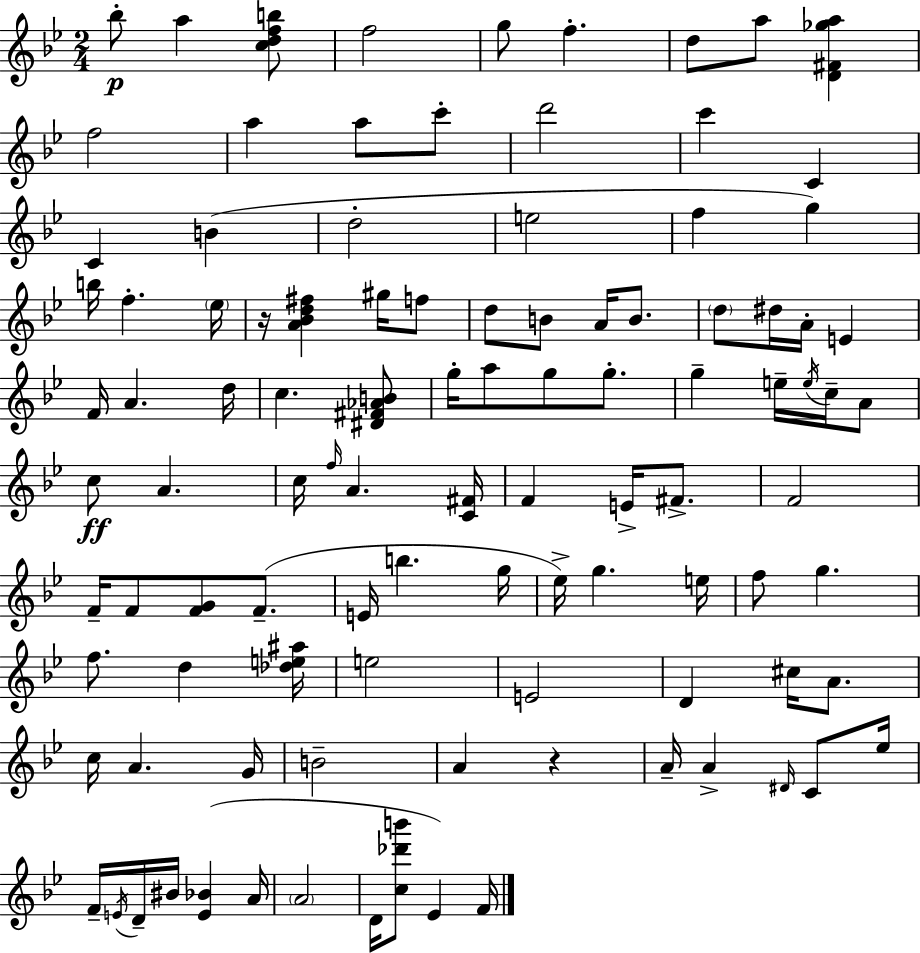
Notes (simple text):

Bb5/e A5/q [C5,D5,F5,B5]/e F5/h G5/e F5/q. D5/e A5/e [D4,F#4,Gb5,A5]/q F5/h A5/q A5/e C6/e D6/h C6/q C4/q C4/q B4/q D5/h E5/h F5/q G5/q B5/s F5/q. Eb5/s R/s [A4,Bb4,D5,F#5]/q G#5/s F5/e D5/e B4/e A4/s B4/e. D5/e D#5/s A4/s E4/q F4/s A4/q. D5/s C5/q. [D#4,F#4,Ab4,B4]/e G5/s A5/e G5/e G5/e. G5/q E5/s {E5/s} C5/s A4/e C5/e A4/q. C5/s {F5/s} A4/q. [C4,F#4]/s F4/q E4/s F#4/e. F4/h F4/s F4/e [F4,G4]/e F4/e. E4/s B5/q. G5/s Eb5/s G5/q. E5/s F5/e G5/q. F5/e. D5/q [Db5,E5,A#5]/s E5/h E4/h D4/q C#5/s A4/e. C5/s A4/q. G4/s B4/h A4/q R/q A4/s A4/q {D#4/s} C4/e Eb5/s F4/s {E4/s} D4/s B#4/s [E4,Bb4]/q A4/s A4/h D4/s [C5,Db6,B6]/e Eb4/q F4/s